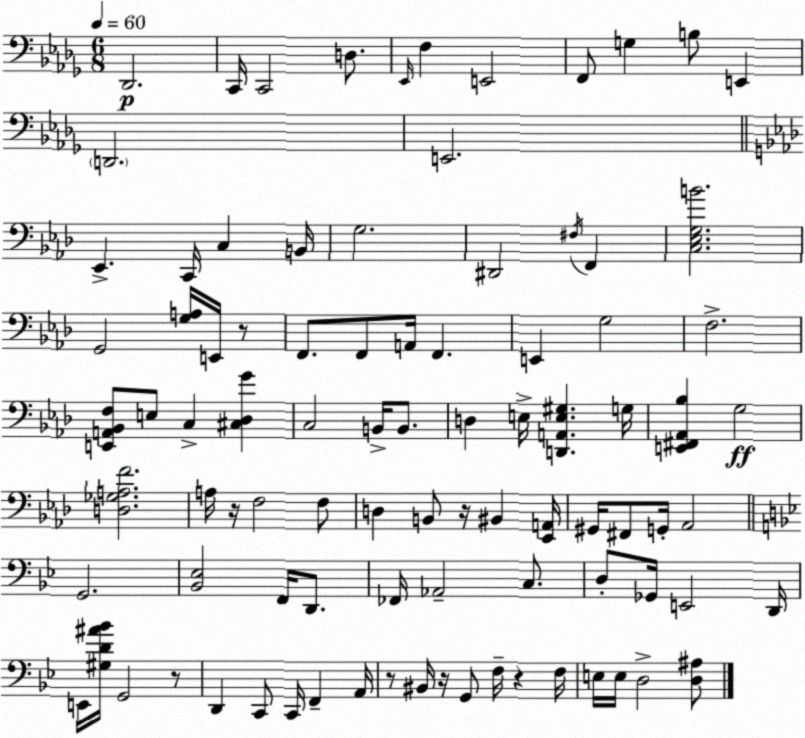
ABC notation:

X:1
T:
M:6/8
L:1/8
Q:1/4=60
K:Bbm clef=bass
!p!D,,6 | C,,/2 C,,4 =D,3/2 | {E,,/2} F,2 =E,,4 | F,, =G,2 =B, =E,,2 |
=D,,6 | =E,,6 ||
K:Ab clef=bass
!accent!E,,3 C,,/2 C,2 =B,,/2 | G,6 | ^D,,4 {/^F,/2} =F,,2 | [C,E,G,=B]6 |
G,,4 [G,=A,]/2 =E,,/2 z | F,,3/2 F,, =A,,/2 F,,3 | =E,,2 G,4 | !accent!F,6 |
[=E,,=A,,B,,F,] =E, !accent!C,2 [^C,D,G]2 | C,4 !accent!=B,,/2 =B,,3/2 | =D,2 !accent!=E,/2 [=D,,=A,,=E,^G,]3 =G,/2 | [=E,,^F,,A,,B,]2 !ff!G,4 |
[=D,_G,=A,F]6 | =A,/2 z/2 F,4 F, | =D,2 =B,, z/2 ^B,,2 [E,,=A,,]/2 | ^G,,/2 ^F,, .=G,,/2 A,,4 ||
K:Gm clef=bass
G,,6 | [B,,E,]4 F,,/2 D,,3/2 | _F,,/2 !tenuto!_A,,4 C,3/2 | .D, _G,,/2 =E,,4 D,,/2 |
=E,,/2 [^G,D^AB]/2 =G,,4 z | D,,2 C,, C,,/2 !tenuto!F,,2 A,,/2 | z ^B,,/2 z/2 G,, !tenuto!F,/2 z2 F,/2 | =E,/2 =E,/2 !accent!D,4 [D,^A,] |]